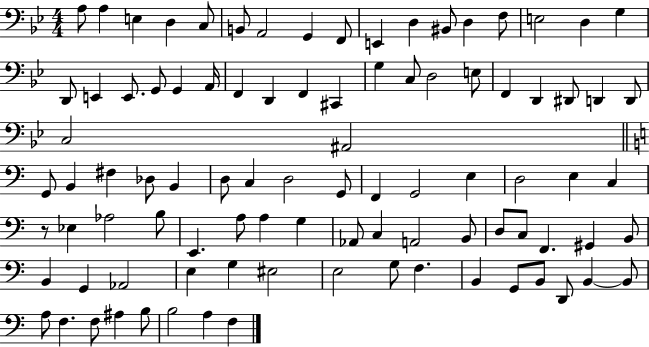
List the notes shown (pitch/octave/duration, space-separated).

A3/e A3/q E3/q D3/q C3/e B2/e A2/h G2/q F2/e E2/q D3/q B#2/e D3/q F3/e E3/h D3/q G3/q D2/e E2/q E2/e. G2/e G2/q A2/s F2/q D2/q F2/q C#2/q G3/q C3/e D3/h E3/e F2/q D2/q D#2/e D2/q D2/e C3/h A#2/h G2/e B2/q F#3/q Db3/e B2/q D3/e C3/q D3/h G2/e F2/q G2/h E3/q D3/h E3/q C3/q R/e Eb3/q Ab3/h B3/e E2/q. A3/e A3/q G3/q Ab2/e C3/q A2/h B2/e D3/e C3/e F2/q. G#2/q B2/e B2/q G2/q Ab2/h E3/q G3/q E#3/h E3/h G3/e F3/q. B2/q G2/e B2/e D2/e B2/q B2/e A3/e F3/q. F3/e A#3/q B3/e B3/h A3/q F3/q